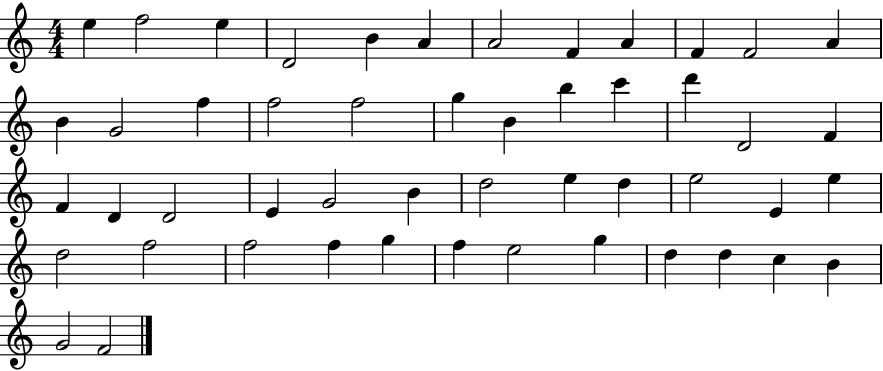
X:1
T:
M:4/4
L:1/8
K:C
e2 f4 e2 | D4 B2 A2 | A4 F2 A2 | F2 F4 A2 |
B2 G4 f2 | f4 f4 | g2 B2 b2 c'2 | d'2 D4 F2 |
F2 D2 D4 | E2 G4 B2 | d4 e2 d2 | e4 E2 e2 |
d4 f4 | f4 f2 g2 | f2 e4 g2 | d2 d2 c2 B2 |
G4 F4 |]